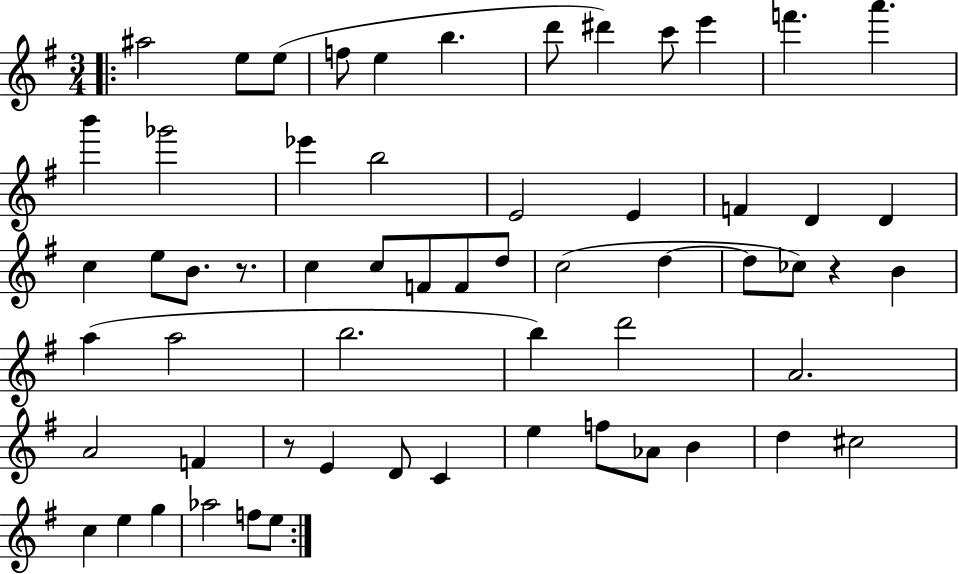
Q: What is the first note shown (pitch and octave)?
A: A#5